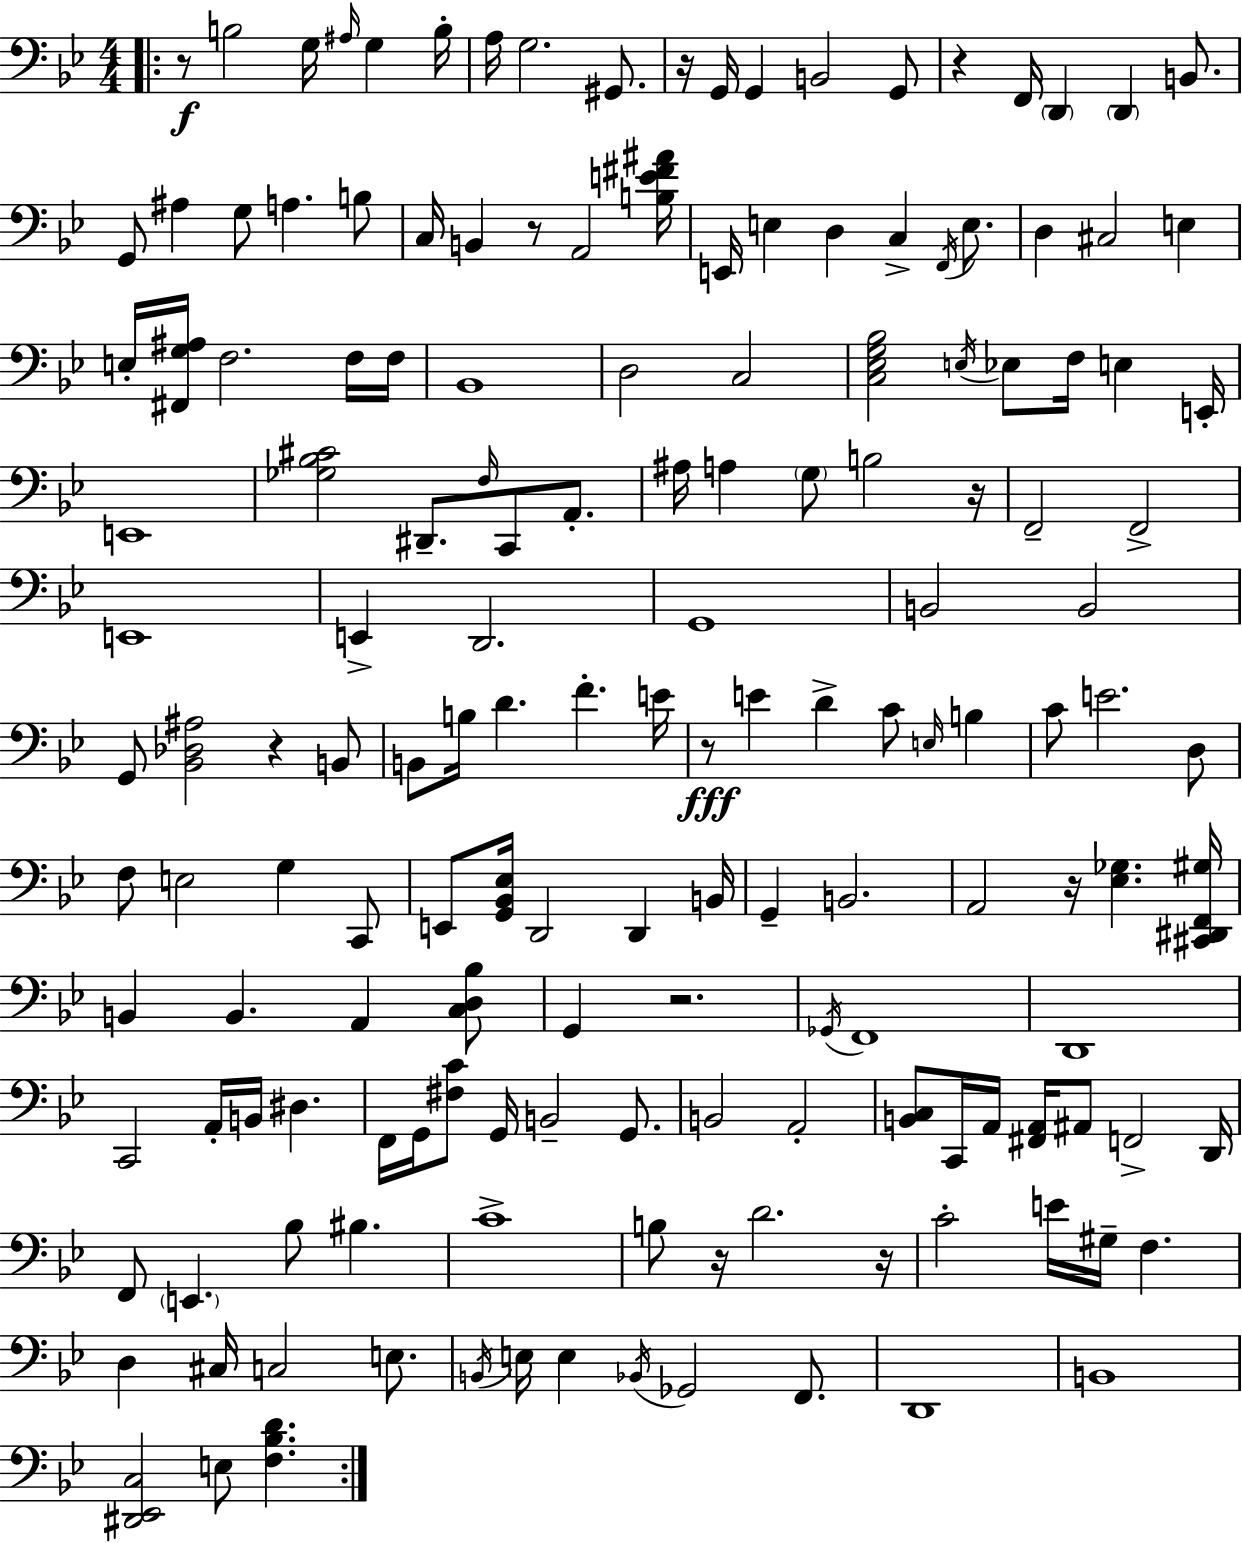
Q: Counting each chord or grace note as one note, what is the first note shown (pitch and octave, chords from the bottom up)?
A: B3